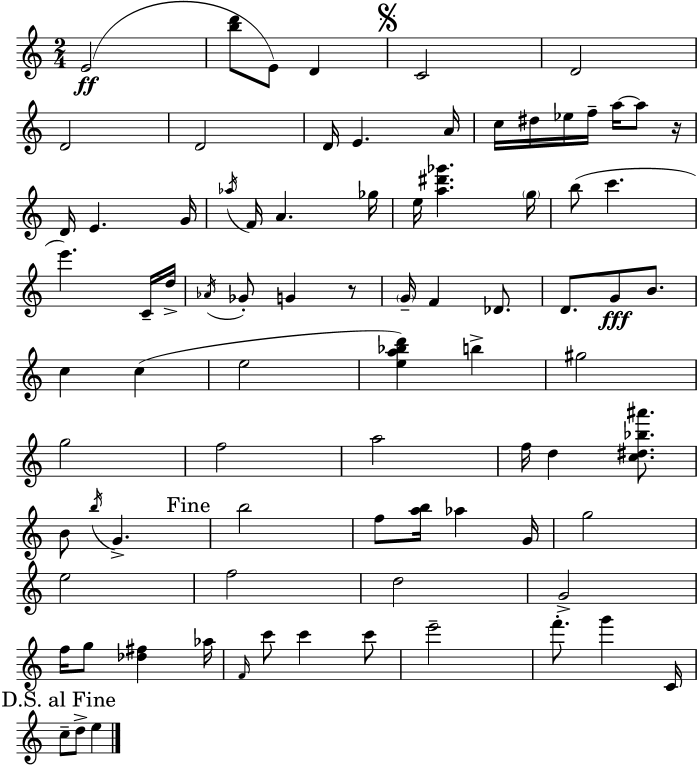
{
  \clef treble
  \numericTimeSignature
  \time 2/4
  \key c \major
  e'2(\ff | <b'' d'''>8 e'8) d'4 | \mark \markup { \musicglyph "scripts.segno" } c'2 | d'2 | \break d'2 | d'2 | d'16 e'4. a'16 | c''16 dis''16 ees''16 f''16-- a''16~ a''8 r16 | \break d'16 e'4. g'16 | \acciaccatura { aes''16 } f'16 a'4. ges''16 | e''16 <a'' dis''' ges'''>4. \parenthesize g''16 | b''8( c'''4. | \break e'''4.) c'16-- d''16-> | \acciaccatura { aes'16 } ges'8-. g'4 r8 | \parenthesize g'16-- f'4 des'8. | d'8. g'8\fff b'8. | \break c''4 c''4( | e''2 | <e'' a'' bes'' d'''>4) b''4-> | gis''2 | \break g''2 | f''2 | a''2 | f''16 d''4 <c'' dis'' bes'' ais'''>8. | \break b'8 \acciaccatura { b''16 } g'4.-> | \once \override Score.RehearsalMark.break-visibility = #begin-of-line-invisible \once \override Score.RehearsalMark.self-alignment-X = #RIGHT \mark "Fine" b''2 | f''8 <a'' b''>16 aes''4 g'16 | g''2 | \break e''2 | f''2 | d''2 | g'2-> | \break f''16 g''8 <des'' fis''>4 aes''16 | \grace { f'16 } c'''8 c'''4 c'''8 | e'''2-- | f'''8.-. g'''4 c'16 | \break c''8-- d''8-> e''4 | \once \override Score.RehearsalMark.break-visibility = #begin-of-line-invisible \once \override Score.RehearsalMark.self-alignment-X = #RIGHT \mark "D.S. al Fine" \bar "|."
}